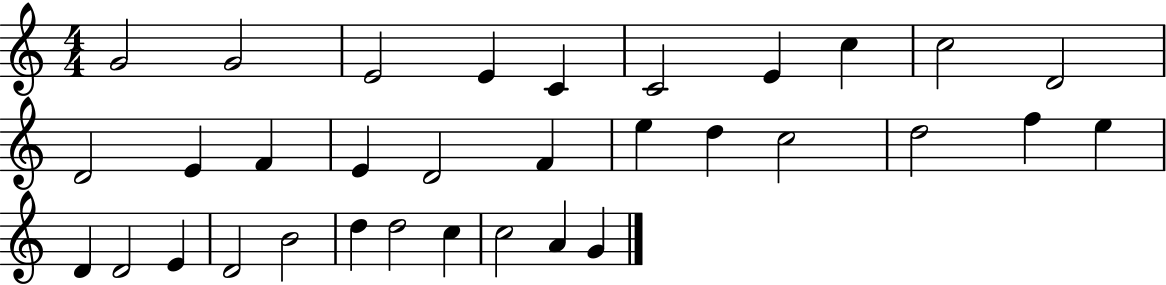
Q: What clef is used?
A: treble